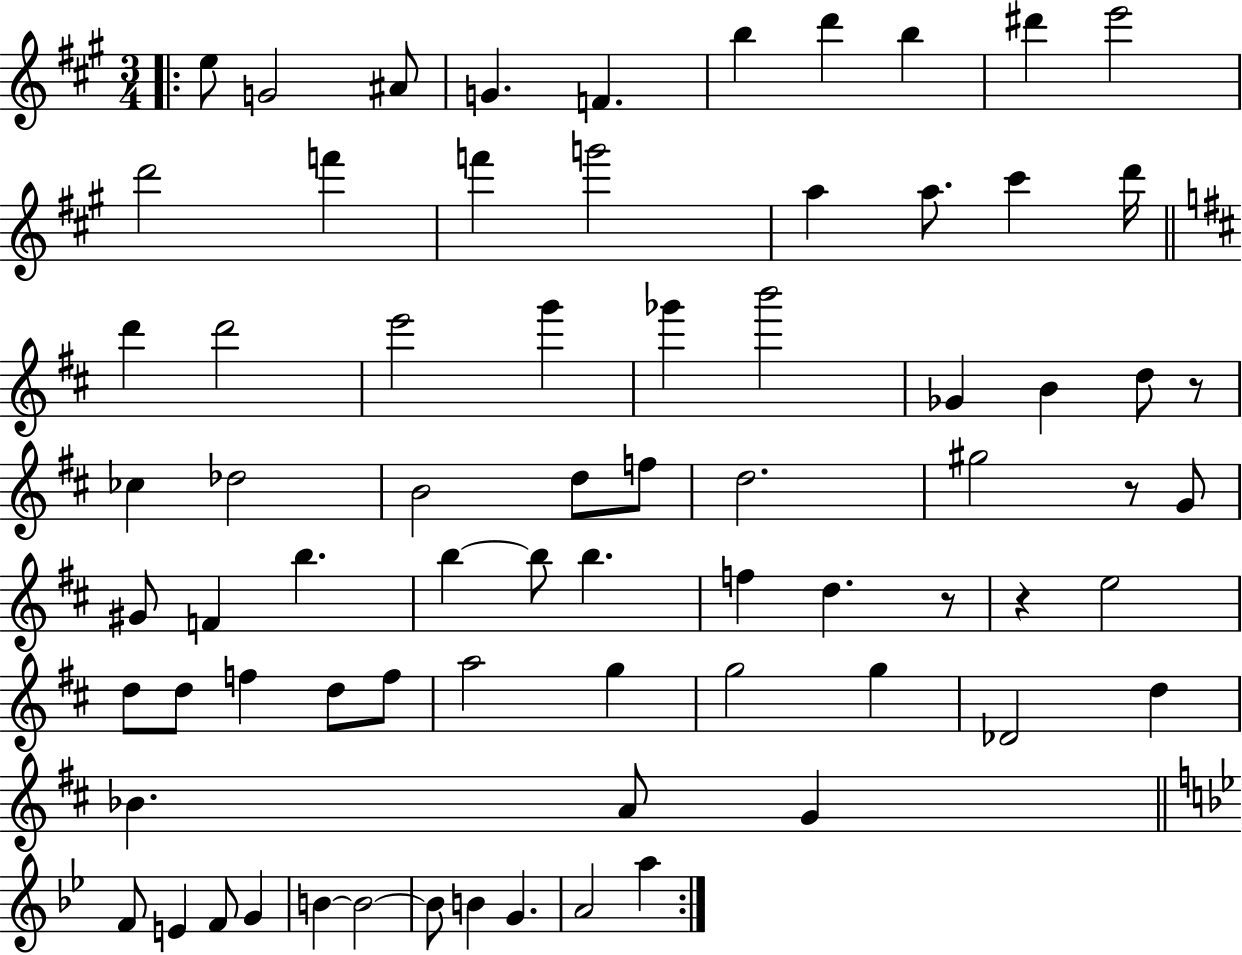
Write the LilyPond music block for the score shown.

{
  \clef treble
  \numericTimeSignature
  \time 3/4
  \key a \major
  \repeat volta 2 { \bar ".|:" e''8 g'2 ais'8 | g'4. f'4. | b''4 d'''4 b''4 | dis'''4 e'''2 | \break d'''2 f'''4 | f'''4 g'''2 | a''4 a''8. cis'''4 d'''16 | \bar "||" \break \key b \minor d'''4 d'''2 | e'''2 g'''4 | ges'''4 b'''2 | ges'4 b'4 d''8 r8 | \break ces''4 des''2 | b'2 d''8 f''8 | d''2. | gis''2 r8 g'8 | \break gis'8 f'4 b''4. | b''4~ b''8 b''4. | f''4 d''4. r8 | r4 e''2 | \break d''8 d''8 f''4 d''8 f''8 | a''2 g''4 | g''2 g''4 | des'2 d''4 | \break bes'4. a'8 g'4 | \bar "||" \break \key bes \major f'8 e'4 f'8 g'4 | b'4~ b'2~ | b'8 b'4 g'4. | a'2 a''4 | \break }
}